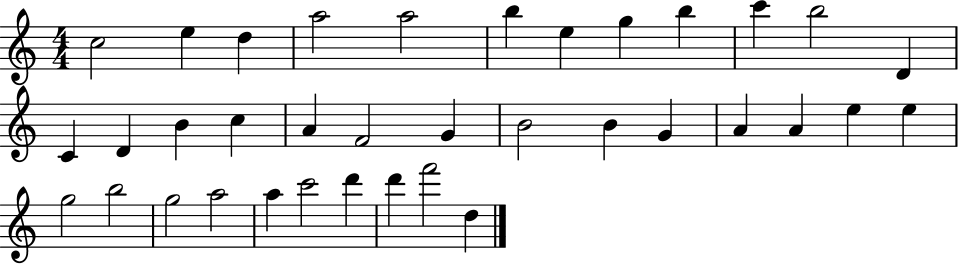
{
  \clef treble
  \numericTimeSignature
  \time 4/4
  \key c \major
  c''2 e''4 d''4 | a''2 a''2 | b''4 e''4 g''4 b''4 | c'''4 b''2 d'4 | \break c'4 d'4 b'4 c''4 | a'4 f'2 g'4 | b'2 b'4 g'4 | a'4 a'4 e''4 e''4 | \break g''2 b''2 | g''2 a''2 | a''4 c'''2 d'''4 | d'''4 f'''2 d''4 | \break \bar "|."
}